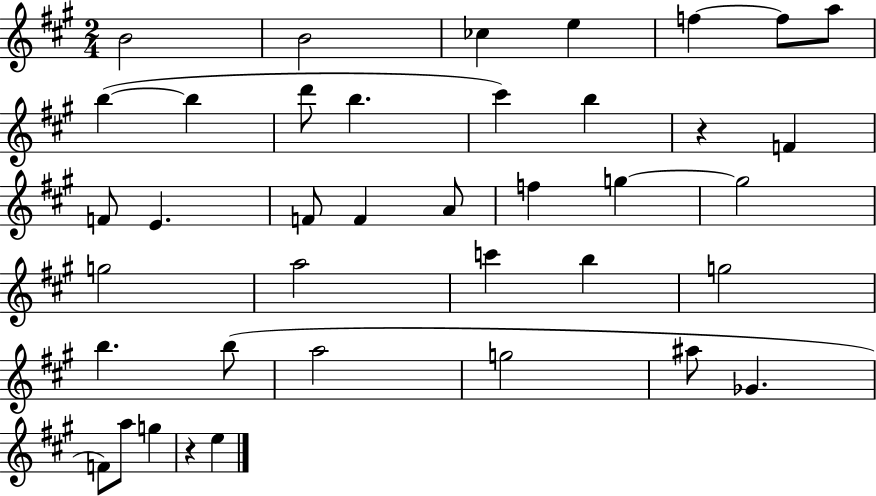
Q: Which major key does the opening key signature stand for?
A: A major